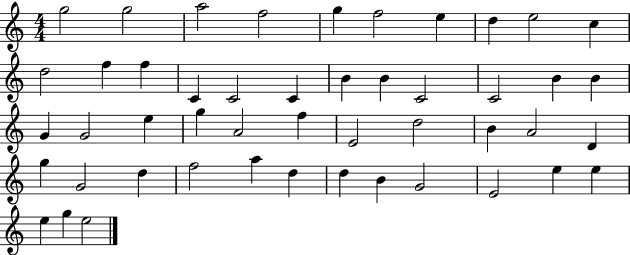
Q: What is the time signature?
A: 4/4